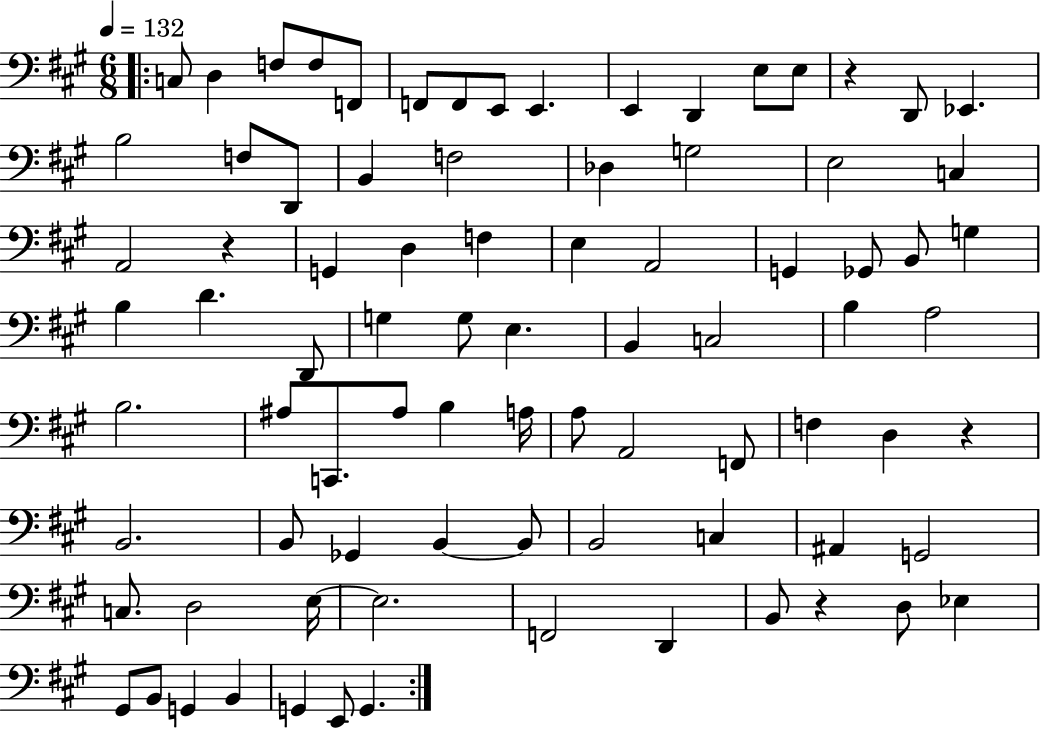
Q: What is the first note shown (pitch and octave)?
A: C3